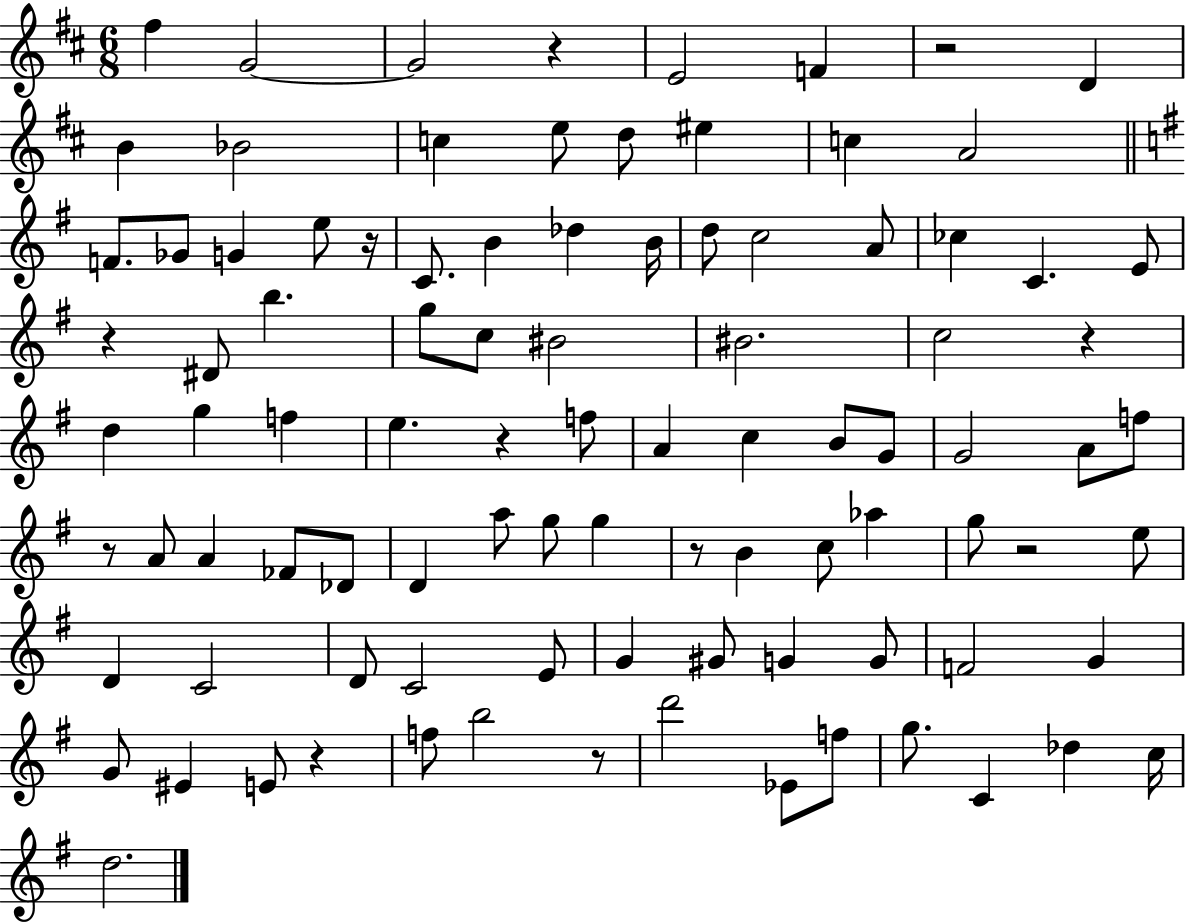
{
  \clef treble
  \numericTimeSignature
  \time 6/8
  \key d \major
  fis''4 g'2~ | g'2 r4 | e'2 f'4 | r2 d'4 | \break b'4 bes'2 | c''4 e''8 d''8 eis''4 | c''4 a'2 | \bar "||" \break \key g \major f'8. ges'8 g'4 e''8 r16 | c'8. b'4 des''4 b'16 | d''8 c''2 a'8 | ces''4 c'4. e'8 | \break r4 dis'8 b''4. | g''8 c''8 bis'2 | bis'2. | c''2 r4 | \break d''4 g''4 f''4 | e''4. r4 f''8 | a'4 c''4 b'8 g'8 | g'2 a'8 f''8 | \break r8 a'8 a'4 fes'8 des'8 | d'4 a''8 g''8 g''4 | r8 b'4 c''8 aes''4 | g''8 r2 e''8 | \break d'4 c'2 | d'8 c'2 e'8 | g'4 gis'8 g'4 g'8 | f'2 g'4 | \break g'8 eis'4 e'8 r4 | f''8 b''2 r8 | d'''2 ees'8 f''8 | g''8. c'4 des''4 c''16 | \break d''2. | \bar "|."
}